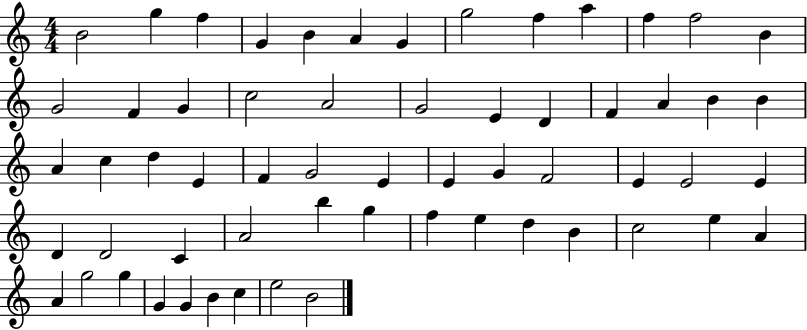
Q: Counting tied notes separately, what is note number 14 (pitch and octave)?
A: G4